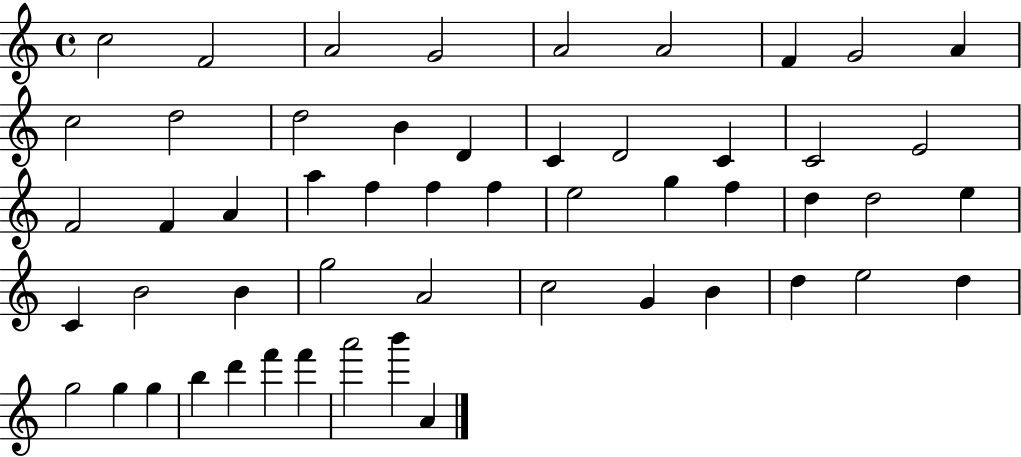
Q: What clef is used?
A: treble